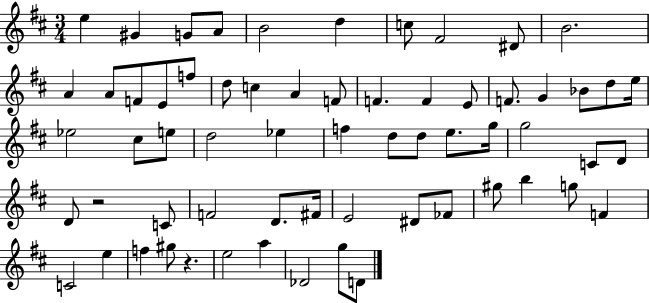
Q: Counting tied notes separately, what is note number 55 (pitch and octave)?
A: F5